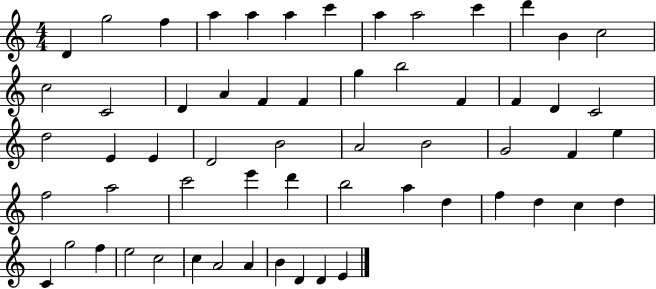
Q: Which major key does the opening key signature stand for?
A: C major